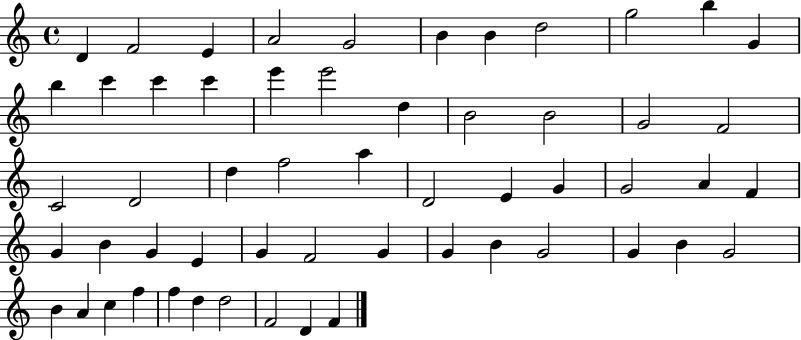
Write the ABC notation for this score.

X:1
T:
M:C
L:1/8
K:C
D2 F4 E2 | A4 G4 | B2 B2 d4 | g4 b2 G2 |
b2 c'2 c'2 c'2 | e'2 e'4 d2 | B4 B4 | G4 F4 |
C4 D4 | d2 f4 a2 | D4 E2 G2 | G4 A2 F2 |
G2 B2 G2 E2 | G2 F4 G2 | G2 B2 G4 | G2 B2 G4 |
B2 A2 c2 f2 | f2 d2 d4 | F4 D2 F2 |]